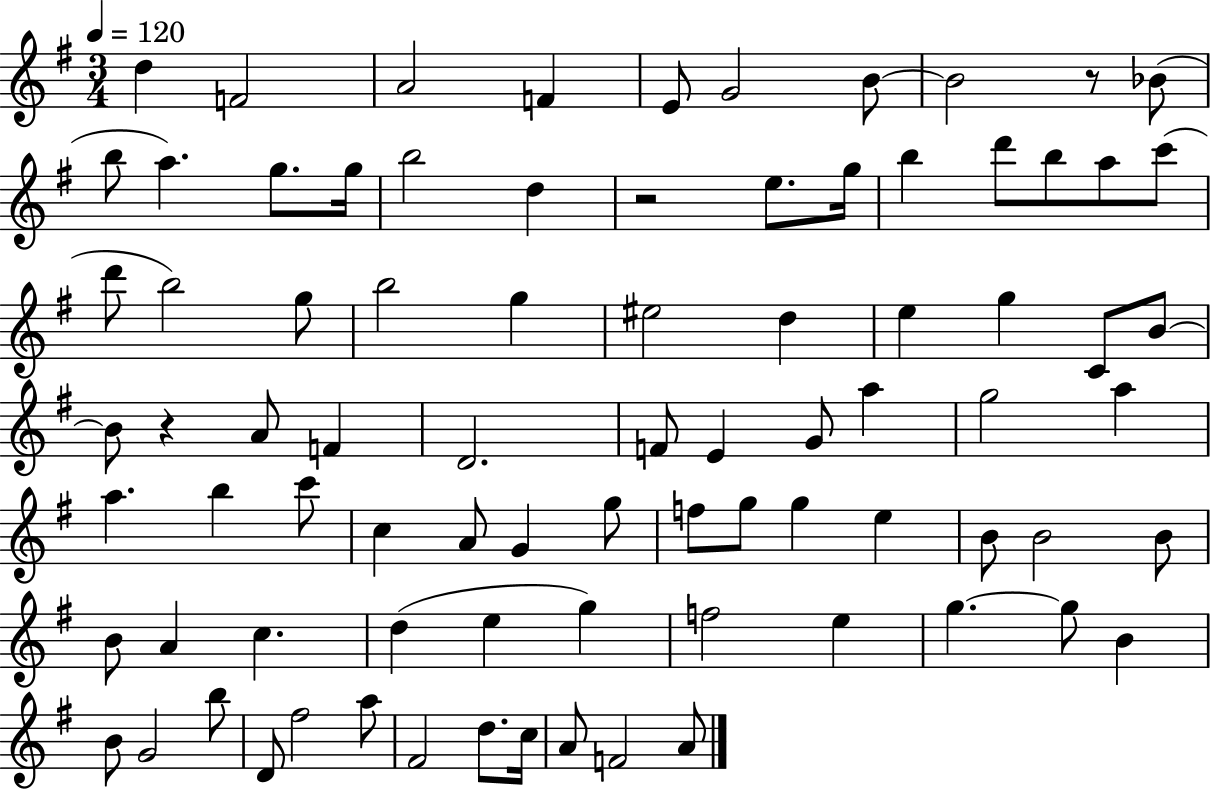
{
  \clef treble
  \numericTimeSignature
  \time 3/4
  \key g \major
  \tempo 4 = 120
  d''4 f'2 | a'2 f'4 | e'8 g'2 b'8~ | b'2 r8 bes'8( | \break b''8 a''4.) g''8. g''16 | b''2 d''4 | r2 e''8. g''16 | b''4 d'''8 b''8 a''8 c'''8( | \break d'''8 b''2) g''8 | b''2 g''4 | eis''2 d''4 | e''4 g''4 c'8 b'8~ | \break b'8 r4 a'8 f'4 | d'2. | f'8 e'4 g'8 a''4 | g''2 a''4 | \break a''4. b''4 c'''8 | c''4 a'8 g'4 g''8 | f''8 g''8 g''4 e''4 | b'8 b'2 b'8 | \break b'8 a'4 c''4. | d''4( e''4 g''4) | f''2 e''4 | g''4.~ g''8 b'4 | \break b'8 g'2 b''8 | d'8 fis''2 a''8 | fis'2 d''8. c''16 | a'8 f'2 a'8 | \break \bar "|."
}